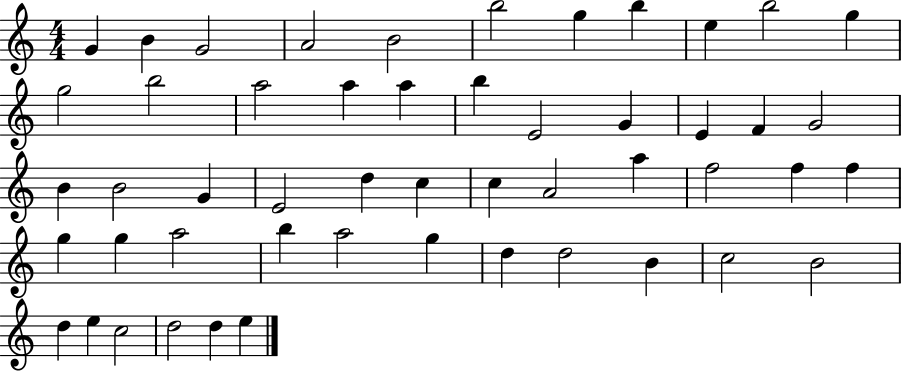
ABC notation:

X:1
T:
M:4/4
L:1/8
K:C
G2 B2 G4 | A4 B4 | b4 g2 b2 | e2 b4 g2 |
g4 b4 | a4 a2 a2 | b2 E4 G2 | E2 F2 G4 |
B2 B4 G2 | E4 d2 c2 | c2 A4 a2 | f4 f2 f2 |
g2 g2 a4 | b2 a4 g2 | d2 d4 B2 | c4 B4 |
d2 e2 c4 | d4 d2 e2 |]